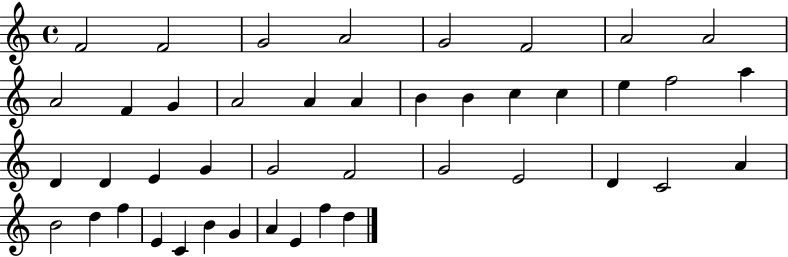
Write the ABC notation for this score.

X:1
T:
M:C
L:1/8
K:C
F4 F4 | G4 A4 | G4 F4 | A4 A4 |
A4 F2 G2 | A4 A2 A2 | B2 B2 c2 c2 | e2 f4 a2 |
D2 D2 E2 G2 | G4 F4 | G4 E4 | D2 C4 A2 |
B4 d2 f2 | E2 C2 B2 G2 | A2 E2 f2 d2 |]